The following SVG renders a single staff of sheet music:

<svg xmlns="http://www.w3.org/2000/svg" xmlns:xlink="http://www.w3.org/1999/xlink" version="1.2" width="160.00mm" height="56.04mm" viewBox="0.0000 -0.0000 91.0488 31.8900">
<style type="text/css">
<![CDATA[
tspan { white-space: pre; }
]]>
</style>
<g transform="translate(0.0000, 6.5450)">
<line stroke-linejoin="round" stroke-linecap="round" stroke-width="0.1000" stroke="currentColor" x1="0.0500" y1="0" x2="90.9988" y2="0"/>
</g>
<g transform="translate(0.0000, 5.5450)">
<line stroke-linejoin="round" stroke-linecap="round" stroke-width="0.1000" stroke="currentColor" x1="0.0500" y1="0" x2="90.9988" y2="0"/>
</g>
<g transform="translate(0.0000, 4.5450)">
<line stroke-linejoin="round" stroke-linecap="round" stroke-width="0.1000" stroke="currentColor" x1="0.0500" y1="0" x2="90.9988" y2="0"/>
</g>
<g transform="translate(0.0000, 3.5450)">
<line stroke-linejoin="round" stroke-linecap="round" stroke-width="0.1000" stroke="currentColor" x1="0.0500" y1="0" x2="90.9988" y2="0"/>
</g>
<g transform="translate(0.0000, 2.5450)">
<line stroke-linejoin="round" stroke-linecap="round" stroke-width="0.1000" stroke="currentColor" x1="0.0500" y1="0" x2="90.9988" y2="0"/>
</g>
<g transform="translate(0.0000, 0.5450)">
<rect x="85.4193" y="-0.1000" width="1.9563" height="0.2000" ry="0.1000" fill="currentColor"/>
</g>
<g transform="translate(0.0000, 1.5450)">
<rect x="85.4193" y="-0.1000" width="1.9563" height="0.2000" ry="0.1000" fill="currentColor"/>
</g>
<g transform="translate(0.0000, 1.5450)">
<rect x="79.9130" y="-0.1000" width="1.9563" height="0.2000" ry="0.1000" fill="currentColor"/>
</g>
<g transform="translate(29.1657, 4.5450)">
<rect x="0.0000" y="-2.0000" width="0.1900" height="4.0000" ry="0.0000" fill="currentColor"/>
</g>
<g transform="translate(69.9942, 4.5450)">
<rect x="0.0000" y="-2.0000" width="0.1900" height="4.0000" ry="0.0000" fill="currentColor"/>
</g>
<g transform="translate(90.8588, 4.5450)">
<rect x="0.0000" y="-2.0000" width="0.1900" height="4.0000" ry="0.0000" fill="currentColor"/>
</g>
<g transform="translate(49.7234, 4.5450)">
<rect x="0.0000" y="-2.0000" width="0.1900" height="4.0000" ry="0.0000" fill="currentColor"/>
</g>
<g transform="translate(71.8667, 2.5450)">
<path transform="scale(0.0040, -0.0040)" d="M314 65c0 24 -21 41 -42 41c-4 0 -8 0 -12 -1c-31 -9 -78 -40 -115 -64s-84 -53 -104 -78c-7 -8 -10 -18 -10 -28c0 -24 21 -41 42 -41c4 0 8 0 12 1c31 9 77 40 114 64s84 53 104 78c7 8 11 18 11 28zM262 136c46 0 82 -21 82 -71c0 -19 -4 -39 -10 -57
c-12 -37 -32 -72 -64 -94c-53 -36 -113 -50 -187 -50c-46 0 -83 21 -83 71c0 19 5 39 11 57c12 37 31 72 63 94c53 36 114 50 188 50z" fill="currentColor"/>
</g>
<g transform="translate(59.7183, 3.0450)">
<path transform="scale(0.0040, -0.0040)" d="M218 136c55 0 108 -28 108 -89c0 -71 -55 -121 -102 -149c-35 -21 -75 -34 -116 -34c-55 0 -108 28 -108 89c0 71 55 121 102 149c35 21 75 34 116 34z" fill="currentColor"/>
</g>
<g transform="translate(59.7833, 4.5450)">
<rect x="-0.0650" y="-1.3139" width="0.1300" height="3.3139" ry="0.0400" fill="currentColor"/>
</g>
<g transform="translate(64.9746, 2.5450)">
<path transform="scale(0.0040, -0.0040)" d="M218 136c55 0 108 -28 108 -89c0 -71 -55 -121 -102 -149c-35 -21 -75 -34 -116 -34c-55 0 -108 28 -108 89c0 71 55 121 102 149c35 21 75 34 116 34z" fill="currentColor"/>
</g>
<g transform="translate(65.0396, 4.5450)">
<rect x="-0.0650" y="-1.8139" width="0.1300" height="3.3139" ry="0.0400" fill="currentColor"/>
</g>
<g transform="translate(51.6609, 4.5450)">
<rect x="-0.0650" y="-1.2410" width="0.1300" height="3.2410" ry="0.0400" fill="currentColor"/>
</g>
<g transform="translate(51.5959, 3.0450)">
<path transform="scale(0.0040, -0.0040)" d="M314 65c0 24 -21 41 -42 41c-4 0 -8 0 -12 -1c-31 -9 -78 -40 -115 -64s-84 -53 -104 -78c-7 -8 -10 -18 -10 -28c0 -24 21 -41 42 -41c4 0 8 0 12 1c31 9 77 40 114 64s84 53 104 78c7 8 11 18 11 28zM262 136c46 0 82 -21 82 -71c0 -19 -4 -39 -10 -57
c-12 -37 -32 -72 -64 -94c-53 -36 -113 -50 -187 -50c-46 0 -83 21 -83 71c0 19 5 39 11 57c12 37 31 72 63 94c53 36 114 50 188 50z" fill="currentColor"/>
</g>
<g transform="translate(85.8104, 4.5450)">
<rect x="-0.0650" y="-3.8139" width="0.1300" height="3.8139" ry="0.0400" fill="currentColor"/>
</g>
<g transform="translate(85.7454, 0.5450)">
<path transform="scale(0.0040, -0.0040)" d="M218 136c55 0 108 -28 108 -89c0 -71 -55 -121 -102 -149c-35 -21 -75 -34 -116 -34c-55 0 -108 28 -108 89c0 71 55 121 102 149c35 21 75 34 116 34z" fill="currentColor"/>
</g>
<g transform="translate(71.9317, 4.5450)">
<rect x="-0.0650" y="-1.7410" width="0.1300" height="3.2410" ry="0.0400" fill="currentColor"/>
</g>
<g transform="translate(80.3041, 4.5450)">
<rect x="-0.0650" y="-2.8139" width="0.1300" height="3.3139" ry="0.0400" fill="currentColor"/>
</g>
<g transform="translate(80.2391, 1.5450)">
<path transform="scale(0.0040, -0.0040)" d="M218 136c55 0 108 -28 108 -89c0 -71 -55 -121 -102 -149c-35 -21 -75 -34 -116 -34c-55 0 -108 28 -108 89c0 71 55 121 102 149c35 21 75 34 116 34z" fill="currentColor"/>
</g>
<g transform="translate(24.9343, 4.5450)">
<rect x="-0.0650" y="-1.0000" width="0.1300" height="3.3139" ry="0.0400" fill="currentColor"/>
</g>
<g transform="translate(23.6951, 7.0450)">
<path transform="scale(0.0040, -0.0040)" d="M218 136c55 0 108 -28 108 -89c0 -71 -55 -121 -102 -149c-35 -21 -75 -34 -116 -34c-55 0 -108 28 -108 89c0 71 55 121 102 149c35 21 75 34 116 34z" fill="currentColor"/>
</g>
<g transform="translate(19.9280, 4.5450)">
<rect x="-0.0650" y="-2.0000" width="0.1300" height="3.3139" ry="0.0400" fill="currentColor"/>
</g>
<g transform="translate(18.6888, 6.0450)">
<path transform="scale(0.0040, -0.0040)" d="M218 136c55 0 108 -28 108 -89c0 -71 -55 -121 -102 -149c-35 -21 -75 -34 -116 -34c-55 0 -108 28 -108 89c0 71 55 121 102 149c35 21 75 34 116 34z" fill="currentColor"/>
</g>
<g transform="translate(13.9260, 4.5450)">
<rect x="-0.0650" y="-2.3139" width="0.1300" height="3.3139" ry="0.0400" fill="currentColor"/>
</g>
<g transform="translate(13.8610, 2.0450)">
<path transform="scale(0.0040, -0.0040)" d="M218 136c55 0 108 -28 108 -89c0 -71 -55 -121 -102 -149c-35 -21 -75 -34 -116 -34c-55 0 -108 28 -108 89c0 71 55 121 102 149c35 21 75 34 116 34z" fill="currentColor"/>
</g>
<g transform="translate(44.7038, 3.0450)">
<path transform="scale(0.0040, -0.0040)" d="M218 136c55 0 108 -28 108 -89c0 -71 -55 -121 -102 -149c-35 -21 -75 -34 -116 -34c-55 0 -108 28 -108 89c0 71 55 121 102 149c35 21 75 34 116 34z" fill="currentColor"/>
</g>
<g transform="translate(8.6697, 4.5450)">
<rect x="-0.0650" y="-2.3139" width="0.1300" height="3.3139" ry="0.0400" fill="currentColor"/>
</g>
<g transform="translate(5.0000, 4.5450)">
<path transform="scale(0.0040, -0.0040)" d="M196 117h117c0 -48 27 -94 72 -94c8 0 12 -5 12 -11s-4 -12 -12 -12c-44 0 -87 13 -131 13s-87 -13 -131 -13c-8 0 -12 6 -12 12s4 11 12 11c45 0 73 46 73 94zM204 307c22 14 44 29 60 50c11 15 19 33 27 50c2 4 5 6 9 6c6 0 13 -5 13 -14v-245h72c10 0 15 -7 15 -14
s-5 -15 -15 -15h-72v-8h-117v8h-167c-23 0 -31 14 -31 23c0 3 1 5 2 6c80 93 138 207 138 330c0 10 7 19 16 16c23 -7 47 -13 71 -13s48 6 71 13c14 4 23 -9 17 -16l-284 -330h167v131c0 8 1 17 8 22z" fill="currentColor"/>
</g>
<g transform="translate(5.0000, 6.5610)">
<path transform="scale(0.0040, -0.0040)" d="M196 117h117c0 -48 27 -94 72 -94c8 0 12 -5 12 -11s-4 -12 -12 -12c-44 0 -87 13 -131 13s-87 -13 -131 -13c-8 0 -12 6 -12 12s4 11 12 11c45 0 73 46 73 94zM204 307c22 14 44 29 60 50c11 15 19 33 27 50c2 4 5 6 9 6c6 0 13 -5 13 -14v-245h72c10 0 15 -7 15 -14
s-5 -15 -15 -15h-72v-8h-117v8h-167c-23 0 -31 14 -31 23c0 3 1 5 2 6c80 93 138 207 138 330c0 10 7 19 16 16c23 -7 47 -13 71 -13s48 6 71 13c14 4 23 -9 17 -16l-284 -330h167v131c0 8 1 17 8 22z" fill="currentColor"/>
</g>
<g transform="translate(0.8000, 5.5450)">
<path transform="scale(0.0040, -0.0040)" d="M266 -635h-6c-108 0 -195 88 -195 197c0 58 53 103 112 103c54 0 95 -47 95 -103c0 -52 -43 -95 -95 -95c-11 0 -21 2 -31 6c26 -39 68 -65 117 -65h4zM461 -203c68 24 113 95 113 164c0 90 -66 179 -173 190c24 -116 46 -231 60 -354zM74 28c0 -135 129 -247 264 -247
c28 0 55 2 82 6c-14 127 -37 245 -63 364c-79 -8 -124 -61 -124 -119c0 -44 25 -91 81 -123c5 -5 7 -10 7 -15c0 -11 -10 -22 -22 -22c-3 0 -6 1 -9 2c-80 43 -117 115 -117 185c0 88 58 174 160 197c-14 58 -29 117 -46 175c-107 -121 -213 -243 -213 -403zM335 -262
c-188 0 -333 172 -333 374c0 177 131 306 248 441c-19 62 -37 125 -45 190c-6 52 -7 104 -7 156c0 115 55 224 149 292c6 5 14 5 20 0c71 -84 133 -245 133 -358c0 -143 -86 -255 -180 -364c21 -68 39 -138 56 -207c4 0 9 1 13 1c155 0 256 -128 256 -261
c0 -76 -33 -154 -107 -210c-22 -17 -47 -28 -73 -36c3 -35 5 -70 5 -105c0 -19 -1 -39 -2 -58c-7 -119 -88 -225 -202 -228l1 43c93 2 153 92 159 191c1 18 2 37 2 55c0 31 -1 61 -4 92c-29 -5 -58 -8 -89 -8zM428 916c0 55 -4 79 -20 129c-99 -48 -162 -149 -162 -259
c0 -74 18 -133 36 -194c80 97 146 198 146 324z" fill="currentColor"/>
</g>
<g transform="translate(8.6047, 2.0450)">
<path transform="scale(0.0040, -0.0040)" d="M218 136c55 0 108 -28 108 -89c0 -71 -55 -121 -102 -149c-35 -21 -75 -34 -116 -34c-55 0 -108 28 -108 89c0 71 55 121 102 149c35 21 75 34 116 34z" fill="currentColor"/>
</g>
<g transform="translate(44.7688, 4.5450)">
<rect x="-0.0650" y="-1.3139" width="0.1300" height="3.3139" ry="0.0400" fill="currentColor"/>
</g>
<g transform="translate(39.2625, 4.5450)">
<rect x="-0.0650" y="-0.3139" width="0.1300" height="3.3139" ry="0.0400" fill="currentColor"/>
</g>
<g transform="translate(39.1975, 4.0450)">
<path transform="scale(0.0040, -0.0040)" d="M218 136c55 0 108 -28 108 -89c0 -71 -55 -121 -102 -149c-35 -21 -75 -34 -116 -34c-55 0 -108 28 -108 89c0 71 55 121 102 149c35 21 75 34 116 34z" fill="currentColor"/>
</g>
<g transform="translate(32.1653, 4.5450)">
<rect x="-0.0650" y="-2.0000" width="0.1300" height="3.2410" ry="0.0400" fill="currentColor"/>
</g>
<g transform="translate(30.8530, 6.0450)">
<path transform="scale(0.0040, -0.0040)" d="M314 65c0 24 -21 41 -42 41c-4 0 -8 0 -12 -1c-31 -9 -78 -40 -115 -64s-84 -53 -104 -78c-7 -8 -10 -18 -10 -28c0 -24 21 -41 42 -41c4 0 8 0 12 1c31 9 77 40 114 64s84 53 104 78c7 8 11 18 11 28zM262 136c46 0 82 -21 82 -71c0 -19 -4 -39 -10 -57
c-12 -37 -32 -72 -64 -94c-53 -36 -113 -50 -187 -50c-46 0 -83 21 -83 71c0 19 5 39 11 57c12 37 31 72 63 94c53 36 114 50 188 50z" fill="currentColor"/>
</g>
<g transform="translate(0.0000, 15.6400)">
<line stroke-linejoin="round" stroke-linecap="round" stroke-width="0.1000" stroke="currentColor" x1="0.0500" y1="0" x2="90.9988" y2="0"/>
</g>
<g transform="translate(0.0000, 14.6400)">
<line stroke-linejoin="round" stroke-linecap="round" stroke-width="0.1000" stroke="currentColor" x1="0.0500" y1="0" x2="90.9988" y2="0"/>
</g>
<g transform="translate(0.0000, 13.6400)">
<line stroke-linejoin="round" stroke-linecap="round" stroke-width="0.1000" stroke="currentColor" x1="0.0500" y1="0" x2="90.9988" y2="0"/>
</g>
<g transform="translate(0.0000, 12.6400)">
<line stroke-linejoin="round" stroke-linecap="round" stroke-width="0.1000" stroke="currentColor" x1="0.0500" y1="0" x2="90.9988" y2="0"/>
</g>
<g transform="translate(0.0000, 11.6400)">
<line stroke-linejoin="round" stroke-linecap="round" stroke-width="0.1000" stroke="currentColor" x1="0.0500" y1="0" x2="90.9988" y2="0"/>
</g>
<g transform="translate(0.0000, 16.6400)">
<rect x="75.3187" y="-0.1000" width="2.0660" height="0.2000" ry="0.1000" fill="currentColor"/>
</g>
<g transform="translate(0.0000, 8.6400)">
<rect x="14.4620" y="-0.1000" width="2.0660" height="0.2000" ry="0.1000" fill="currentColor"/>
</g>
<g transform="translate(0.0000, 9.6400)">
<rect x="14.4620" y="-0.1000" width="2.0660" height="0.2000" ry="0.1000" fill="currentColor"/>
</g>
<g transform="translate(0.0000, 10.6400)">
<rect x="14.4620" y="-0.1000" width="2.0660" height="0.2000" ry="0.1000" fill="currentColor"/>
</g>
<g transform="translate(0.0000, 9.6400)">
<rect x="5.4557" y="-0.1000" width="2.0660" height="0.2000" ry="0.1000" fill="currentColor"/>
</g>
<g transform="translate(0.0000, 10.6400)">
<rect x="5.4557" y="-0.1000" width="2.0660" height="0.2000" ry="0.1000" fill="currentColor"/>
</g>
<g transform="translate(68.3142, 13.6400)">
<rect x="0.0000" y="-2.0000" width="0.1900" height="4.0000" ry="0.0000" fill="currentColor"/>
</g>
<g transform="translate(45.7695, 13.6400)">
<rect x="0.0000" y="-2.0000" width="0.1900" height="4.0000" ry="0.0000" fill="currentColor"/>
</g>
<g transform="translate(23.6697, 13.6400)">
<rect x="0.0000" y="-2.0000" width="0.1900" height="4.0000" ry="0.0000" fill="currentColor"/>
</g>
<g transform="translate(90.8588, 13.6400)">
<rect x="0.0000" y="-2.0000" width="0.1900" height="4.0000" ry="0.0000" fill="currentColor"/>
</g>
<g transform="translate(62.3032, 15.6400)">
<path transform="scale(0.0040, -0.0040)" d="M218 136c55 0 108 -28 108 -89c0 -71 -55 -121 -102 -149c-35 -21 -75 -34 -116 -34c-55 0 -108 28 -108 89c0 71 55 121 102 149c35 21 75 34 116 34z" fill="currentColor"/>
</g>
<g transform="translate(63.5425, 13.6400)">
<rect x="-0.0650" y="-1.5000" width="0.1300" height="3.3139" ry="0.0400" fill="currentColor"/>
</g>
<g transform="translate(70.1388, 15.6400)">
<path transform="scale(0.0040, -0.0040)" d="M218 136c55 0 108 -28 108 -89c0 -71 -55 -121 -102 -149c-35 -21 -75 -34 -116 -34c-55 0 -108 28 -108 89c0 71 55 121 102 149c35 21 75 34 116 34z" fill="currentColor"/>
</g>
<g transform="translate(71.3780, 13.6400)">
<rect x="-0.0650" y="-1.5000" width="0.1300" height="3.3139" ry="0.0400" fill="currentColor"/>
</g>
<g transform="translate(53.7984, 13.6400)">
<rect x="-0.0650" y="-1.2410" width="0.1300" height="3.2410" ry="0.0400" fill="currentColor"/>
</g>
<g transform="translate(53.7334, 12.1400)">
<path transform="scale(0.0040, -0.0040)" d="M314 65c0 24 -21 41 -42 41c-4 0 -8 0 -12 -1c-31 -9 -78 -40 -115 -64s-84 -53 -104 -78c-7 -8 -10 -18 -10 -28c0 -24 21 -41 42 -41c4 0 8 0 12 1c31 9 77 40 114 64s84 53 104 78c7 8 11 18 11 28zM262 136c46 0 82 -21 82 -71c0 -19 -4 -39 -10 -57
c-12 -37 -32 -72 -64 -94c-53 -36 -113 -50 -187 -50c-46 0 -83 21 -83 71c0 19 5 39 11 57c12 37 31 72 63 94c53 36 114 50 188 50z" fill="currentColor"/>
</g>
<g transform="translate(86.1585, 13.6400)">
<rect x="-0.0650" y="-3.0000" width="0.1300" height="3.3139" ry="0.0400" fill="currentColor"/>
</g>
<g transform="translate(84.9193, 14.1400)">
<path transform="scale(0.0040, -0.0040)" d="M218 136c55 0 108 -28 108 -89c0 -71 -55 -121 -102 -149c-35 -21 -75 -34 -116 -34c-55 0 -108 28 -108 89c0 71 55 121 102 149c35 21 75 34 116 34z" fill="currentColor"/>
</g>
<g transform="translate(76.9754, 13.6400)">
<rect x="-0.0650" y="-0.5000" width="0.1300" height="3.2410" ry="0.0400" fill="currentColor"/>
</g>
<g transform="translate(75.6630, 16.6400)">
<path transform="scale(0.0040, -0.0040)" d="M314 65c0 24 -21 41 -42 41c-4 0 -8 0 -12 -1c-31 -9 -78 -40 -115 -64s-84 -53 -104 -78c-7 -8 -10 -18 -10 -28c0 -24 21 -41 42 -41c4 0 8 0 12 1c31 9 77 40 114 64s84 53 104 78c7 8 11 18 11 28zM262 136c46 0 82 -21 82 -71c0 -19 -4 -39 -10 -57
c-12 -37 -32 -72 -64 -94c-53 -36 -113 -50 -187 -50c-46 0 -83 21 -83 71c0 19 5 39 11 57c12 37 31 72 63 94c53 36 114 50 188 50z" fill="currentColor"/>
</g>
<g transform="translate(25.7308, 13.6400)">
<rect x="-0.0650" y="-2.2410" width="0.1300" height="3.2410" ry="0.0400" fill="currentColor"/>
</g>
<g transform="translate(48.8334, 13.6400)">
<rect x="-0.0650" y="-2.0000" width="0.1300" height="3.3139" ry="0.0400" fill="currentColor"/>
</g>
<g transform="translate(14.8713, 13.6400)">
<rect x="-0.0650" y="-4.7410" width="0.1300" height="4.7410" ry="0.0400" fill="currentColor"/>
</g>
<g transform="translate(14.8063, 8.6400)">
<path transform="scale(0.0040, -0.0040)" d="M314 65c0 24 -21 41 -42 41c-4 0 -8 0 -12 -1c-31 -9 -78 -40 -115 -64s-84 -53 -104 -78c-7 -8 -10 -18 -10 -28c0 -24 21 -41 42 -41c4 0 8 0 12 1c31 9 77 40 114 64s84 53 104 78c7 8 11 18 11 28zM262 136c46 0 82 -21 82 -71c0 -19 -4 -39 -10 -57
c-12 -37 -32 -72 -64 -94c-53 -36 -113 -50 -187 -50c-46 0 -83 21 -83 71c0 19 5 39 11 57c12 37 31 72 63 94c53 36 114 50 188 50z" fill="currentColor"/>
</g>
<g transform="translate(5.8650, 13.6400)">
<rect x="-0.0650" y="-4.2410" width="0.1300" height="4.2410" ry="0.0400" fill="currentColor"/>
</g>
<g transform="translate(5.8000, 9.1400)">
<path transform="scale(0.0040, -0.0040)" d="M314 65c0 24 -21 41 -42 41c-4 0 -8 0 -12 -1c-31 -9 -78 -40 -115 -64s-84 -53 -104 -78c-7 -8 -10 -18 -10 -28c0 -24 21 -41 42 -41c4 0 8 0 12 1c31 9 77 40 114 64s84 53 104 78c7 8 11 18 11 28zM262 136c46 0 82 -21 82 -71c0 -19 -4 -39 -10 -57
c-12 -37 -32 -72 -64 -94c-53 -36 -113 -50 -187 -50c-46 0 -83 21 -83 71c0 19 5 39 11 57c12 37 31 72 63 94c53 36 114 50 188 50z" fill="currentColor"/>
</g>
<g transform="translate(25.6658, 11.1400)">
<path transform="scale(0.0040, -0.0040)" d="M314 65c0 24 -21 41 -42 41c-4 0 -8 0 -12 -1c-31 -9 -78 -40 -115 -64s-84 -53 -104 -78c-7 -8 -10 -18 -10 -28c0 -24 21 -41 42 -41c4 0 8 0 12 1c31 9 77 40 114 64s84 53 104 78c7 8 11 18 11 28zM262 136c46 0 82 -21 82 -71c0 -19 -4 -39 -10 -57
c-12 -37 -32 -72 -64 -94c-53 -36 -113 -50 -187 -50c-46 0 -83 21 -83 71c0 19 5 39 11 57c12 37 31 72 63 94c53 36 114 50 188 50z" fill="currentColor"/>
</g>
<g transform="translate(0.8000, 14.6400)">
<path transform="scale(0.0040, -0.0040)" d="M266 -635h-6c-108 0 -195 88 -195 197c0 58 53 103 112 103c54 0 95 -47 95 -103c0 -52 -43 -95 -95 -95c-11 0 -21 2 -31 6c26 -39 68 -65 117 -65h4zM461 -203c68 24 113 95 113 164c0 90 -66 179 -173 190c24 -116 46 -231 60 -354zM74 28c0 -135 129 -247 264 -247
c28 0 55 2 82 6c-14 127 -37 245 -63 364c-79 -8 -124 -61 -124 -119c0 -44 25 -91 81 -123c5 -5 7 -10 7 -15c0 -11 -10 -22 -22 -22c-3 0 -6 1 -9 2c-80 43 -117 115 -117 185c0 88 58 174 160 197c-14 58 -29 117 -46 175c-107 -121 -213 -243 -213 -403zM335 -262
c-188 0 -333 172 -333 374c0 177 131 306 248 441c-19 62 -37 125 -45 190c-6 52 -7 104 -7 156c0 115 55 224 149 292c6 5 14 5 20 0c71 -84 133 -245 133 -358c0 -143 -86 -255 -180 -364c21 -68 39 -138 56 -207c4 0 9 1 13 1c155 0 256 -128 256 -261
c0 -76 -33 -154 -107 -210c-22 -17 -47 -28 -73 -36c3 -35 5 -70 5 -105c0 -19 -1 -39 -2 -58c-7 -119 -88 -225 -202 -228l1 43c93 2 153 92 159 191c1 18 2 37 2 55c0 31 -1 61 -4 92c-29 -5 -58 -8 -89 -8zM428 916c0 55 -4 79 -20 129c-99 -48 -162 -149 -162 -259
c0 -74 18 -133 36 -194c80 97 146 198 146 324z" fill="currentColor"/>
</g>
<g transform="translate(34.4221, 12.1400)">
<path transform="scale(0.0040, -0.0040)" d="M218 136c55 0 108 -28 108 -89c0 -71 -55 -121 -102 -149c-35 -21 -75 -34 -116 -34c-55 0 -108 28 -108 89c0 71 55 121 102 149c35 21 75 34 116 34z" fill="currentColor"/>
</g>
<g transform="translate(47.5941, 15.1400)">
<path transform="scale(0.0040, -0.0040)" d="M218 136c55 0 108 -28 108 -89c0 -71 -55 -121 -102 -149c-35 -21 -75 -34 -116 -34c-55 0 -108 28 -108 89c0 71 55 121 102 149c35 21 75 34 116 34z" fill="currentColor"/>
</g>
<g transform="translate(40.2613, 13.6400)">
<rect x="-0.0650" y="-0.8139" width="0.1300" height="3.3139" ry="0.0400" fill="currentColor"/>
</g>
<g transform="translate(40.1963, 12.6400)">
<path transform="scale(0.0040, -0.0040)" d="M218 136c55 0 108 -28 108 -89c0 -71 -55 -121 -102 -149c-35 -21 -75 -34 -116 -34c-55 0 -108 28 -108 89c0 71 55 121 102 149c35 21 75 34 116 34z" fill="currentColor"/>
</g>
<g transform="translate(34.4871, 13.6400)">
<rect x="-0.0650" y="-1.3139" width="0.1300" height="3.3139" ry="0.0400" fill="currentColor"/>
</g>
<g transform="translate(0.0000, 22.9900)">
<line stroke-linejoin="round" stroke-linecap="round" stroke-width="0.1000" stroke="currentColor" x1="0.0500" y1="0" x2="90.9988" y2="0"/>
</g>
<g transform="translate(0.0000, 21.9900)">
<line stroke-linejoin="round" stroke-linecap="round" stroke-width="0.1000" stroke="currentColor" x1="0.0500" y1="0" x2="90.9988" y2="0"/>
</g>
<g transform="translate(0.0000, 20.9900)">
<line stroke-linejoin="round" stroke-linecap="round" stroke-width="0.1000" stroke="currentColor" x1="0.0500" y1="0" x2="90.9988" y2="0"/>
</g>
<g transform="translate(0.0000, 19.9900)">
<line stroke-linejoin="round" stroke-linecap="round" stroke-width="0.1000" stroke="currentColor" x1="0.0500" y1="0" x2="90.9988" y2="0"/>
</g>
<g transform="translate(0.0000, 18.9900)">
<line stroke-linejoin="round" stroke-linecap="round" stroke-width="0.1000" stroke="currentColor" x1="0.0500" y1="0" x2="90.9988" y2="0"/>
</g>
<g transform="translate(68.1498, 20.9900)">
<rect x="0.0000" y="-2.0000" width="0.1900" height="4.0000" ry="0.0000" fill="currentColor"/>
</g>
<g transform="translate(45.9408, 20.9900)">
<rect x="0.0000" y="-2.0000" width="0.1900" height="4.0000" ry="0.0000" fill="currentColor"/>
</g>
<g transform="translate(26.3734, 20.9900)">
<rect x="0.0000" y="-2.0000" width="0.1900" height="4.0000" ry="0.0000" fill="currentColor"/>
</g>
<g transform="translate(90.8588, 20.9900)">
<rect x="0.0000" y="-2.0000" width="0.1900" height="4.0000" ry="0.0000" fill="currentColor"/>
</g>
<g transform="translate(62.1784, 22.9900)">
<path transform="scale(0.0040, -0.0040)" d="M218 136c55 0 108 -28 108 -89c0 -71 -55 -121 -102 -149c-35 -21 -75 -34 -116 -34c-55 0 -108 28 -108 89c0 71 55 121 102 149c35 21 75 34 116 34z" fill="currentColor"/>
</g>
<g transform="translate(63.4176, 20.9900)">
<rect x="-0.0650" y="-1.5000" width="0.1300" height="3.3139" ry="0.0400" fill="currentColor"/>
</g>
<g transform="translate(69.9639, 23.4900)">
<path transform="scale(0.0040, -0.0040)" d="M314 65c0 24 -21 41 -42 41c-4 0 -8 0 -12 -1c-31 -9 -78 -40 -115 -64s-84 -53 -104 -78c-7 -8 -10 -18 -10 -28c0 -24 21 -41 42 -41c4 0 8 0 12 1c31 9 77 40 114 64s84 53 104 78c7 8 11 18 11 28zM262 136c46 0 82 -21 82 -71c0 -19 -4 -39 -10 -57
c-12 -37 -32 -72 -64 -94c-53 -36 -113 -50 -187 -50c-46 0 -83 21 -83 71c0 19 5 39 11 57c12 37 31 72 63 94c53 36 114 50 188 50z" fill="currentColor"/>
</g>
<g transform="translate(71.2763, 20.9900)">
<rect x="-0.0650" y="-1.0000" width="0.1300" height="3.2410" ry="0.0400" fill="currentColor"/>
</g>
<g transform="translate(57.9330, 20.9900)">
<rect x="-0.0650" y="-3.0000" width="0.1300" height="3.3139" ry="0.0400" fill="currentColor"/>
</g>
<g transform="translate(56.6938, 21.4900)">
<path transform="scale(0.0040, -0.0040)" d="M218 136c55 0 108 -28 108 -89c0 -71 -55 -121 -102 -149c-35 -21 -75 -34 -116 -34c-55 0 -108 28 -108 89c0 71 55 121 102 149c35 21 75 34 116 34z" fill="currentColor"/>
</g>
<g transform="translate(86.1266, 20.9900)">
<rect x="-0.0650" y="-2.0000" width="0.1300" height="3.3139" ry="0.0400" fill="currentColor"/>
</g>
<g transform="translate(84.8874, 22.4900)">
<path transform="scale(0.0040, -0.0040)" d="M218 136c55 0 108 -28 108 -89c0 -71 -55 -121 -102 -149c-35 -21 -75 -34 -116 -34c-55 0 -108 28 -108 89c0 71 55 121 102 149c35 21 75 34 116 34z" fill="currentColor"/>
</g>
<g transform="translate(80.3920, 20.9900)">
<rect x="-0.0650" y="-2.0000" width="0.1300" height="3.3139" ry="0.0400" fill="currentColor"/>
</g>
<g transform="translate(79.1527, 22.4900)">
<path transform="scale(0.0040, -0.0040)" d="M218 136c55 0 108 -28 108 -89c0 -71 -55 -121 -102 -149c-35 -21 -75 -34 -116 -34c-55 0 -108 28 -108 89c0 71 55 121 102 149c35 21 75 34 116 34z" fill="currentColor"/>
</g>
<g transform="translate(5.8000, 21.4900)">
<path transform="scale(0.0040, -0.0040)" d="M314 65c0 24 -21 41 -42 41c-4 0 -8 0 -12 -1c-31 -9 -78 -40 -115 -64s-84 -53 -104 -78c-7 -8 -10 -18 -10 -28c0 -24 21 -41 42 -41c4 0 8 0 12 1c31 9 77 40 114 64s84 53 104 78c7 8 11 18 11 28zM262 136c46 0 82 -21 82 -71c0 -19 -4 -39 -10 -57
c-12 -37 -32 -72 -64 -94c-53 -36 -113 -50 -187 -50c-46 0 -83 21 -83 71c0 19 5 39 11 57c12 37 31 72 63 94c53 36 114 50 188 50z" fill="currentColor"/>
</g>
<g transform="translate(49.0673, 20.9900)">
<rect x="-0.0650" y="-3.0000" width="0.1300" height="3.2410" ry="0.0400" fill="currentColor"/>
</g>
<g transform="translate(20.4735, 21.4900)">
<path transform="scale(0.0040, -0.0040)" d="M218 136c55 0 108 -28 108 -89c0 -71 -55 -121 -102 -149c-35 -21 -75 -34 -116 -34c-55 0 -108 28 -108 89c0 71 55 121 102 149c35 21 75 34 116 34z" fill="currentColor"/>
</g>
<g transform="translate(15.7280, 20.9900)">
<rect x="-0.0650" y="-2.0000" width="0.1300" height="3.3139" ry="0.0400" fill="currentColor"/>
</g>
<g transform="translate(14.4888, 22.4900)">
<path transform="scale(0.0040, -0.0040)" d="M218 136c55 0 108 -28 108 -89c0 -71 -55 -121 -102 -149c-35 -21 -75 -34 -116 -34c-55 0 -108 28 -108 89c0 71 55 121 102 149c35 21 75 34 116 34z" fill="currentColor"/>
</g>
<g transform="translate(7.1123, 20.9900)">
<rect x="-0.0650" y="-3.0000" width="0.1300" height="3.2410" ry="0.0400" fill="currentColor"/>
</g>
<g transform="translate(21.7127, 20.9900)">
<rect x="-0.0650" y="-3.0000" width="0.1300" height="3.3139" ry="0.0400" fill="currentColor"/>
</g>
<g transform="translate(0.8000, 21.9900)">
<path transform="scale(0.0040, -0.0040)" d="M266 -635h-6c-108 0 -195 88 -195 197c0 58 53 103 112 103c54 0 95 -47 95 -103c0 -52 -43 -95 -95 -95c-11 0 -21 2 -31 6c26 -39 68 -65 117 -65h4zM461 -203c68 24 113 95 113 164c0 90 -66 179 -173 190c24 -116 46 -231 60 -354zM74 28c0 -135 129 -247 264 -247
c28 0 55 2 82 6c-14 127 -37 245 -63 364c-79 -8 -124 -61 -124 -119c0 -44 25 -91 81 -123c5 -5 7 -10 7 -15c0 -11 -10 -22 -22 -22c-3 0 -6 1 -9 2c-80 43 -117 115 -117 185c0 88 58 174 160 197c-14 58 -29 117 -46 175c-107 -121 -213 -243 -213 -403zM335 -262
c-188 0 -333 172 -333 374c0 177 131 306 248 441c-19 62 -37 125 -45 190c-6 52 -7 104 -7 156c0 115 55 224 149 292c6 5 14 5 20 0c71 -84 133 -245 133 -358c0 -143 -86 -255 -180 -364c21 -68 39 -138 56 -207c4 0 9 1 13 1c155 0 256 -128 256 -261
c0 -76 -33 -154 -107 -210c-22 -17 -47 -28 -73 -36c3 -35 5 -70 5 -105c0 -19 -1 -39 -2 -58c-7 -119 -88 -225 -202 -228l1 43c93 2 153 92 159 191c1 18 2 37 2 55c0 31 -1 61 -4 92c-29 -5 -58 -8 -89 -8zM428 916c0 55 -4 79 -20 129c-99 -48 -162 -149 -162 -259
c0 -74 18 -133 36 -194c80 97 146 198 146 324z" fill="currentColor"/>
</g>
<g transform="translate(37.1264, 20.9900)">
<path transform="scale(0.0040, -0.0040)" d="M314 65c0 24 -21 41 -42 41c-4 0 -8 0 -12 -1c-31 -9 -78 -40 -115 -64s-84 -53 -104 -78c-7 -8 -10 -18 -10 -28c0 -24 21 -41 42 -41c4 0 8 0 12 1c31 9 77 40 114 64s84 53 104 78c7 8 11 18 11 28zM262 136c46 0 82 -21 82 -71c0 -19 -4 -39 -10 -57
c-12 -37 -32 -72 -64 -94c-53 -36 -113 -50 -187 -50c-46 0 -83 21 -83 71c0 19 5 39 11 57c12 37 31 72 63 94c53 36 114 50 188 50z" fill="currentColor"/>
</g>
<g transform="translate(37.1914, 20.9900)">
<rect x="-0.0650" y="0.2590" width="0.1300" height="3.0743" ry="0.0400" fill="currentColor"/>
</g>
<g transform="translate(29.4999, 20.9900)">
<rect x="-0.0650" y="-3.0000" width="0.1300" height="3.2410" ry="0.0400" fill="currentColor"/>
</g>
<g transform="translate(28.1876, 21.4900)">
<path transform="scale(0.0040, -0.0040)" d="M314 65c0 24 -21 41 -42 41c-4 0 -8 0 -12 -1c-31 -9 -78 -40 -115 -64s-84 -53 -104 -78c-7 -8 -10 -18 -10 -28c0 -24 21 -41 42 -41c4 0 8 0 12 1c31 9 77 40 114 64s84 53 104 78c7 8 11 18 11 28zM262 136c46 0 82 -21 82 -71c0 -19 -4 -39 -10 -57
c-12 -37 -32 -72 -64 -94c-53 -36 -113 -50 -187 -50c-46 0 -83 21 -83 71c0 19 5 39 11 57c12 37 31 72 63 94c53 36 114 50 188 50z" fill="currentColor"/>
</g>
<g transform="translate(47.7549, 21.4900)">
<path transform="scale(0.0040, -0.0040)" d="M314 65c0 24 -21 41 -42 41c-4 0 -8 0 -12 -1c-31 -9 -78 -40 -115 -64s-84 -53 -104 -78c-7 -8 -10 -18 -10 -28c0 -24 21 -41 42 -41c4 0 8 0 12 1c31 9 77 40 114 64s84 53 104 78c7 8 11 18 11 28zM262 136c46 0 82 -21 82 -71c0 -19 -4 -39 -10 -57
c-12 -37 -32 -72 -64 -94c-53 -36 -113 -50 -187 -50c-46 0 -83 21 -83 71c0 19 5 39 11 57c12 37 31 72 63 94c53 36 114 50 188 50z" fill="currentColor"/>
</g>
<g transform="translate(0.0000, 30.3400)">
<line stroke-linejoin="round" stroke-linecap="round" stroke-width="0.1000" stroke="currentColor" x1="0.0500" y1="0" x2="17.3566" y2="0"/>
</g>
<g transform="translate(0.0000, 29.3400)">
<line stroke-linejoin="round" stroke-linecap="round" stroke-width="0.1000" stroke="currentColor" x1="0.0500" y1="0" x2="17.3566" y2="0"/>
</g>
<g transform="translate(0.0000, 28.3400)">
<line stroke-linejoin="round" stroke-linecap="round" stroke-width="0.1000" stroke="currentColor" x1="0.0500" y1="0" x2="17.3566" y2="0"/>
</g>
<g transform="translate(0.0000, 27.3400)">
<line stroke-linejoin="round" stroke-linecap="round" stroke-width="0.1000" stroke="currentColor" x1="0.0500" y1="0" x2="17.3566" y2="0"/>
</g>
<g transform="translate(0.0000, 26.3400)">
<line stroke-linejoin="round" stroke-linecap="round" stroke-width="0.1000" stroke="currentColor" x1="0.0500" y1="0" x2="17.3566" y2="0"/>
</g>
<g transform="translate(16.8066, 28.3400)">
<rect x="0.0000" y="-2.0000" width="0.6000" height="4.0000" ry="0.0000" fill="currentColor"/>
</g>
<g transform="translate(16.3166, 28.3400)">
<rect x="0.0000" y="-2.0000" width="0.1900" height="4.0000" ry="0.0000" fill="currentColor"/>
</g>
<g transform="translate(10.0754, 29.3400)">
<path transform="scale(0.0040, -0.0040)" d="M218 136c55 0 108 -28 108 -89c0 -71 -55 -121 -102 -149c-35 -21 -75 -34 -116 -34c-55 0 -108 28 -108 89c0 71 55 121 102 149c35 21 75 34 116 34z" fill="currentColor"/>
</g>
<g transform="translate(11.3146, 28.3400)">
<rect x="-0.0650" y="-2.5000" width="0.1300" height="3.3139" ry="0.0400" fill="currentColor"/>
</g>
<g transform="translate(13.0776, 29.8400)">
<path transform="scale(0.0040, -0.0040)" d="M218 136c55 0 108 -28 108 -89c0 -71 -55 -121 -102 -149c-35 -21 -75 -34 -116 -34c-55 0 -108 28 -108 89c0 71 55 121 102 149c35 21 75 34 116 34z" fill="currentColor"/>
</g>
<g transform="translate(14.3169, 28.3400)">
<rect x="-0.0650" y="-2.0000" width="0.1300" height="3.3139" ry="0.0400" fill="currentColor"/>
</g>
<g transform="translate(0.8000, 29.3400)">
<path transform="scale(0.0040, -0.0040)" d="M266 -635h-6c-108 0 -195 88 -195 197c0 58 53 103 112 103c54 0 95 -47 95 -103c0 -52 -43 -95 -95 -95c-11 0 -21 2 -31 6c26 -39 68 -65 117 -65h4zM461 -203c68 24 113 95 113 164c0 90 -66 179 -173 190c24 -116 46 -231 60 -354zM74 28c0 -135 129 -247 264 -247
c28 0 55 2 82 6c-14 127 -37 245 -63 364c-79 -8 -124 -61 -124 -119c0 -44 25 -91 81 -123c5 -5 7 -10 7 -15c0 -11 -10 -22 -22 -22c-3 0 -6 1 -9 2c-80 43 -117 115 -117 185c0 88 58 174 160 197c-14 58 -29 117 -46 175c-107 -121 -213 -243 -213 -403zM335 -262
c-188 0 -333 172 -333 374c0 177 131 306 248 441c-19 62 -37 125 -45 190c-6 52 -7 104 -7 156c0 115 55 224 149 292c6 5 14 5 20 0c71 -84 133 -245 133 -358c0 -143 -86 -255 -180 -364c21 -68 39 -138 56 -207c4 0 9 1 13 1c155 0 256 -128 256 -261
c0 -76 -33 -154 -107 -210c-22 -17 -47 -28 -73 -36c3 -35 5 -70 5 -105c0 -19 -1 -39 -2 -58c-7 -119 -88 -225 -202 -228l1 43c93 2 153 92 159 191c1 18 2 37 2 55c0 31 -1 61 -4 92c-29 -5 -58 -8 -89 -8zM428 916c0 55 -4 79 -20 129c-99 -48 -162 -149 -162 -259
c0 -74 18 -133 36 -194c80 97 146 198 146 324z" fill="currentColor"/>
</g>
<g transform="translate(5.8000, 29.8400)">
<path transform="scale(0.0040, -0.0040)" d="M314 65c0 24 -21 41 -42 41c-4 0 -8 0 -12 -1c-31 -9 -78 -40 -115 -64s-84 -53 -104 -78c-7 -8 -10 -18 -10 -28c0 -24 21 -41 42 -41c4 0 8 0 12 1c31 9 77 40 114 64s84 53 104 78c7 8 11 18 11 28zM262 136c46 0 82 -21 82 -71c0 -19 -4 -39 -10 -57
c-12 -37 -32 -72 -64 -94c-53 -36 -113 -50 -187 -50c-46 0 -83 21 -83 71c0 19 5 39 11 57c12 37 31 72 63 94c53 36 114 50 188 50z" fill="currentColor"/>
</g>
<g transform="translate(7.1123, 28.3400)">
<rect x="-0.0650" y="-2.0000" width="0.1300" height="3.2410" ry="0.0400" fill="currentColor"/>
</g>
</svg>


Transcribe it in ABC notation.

X:1
T:
M:4/4
L:1/8
K:C
g2 g2 F2 D2 | F4 c2 e2 | e4 e2 f2 | f4 a2 c'2 |
d'4 e'4 | g4 e2 d2 | F2 e4 E2 | E2 C4 A2 |
A4 F2 A2 | A4 B4 | A4 A2 E2 | D4 F2 F2 |
F4 G2 F2 |]